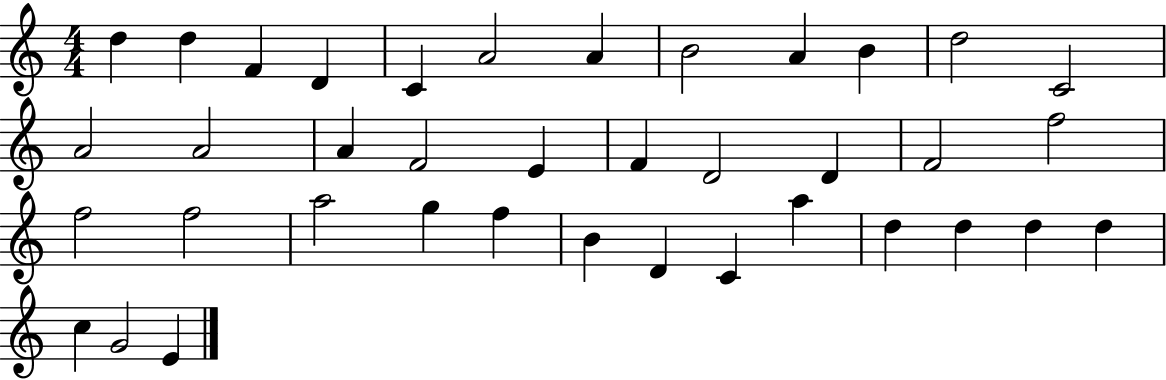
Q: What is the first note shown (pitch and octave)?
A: D5